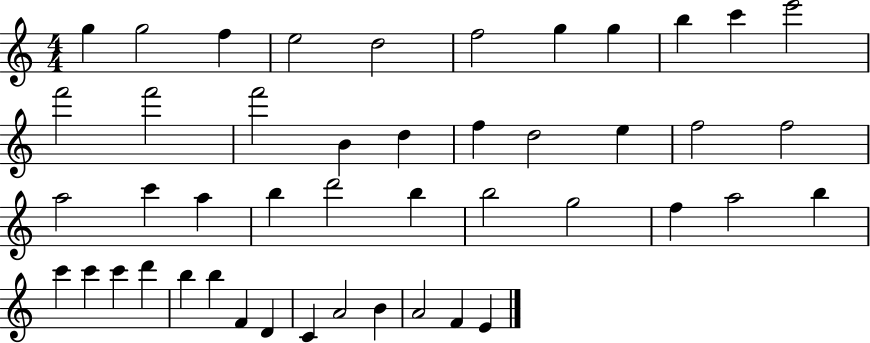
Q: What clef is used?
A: treble